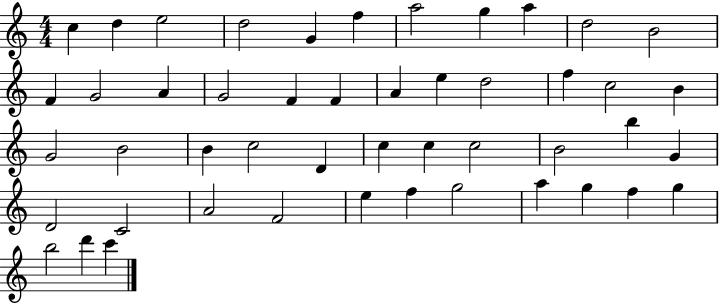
C5/q D5/q E5/h D5/h G4/q F5/q A5/h G5/q A5/q D5/h B4/h F4/q G4/h A4/q G4/h F4/q F4/q A4/q E5/q D5/h F5/q C5/h B4/q G4/h B4/h B4/q C5/h D4/q C5/q C5/q C5/h B4/h B5/q G4/q D4/h C4/h A4/h F4/h E5/q F5/q G5/h A5/q G5/q F5/q G5/q B5/h D6/q C6/q